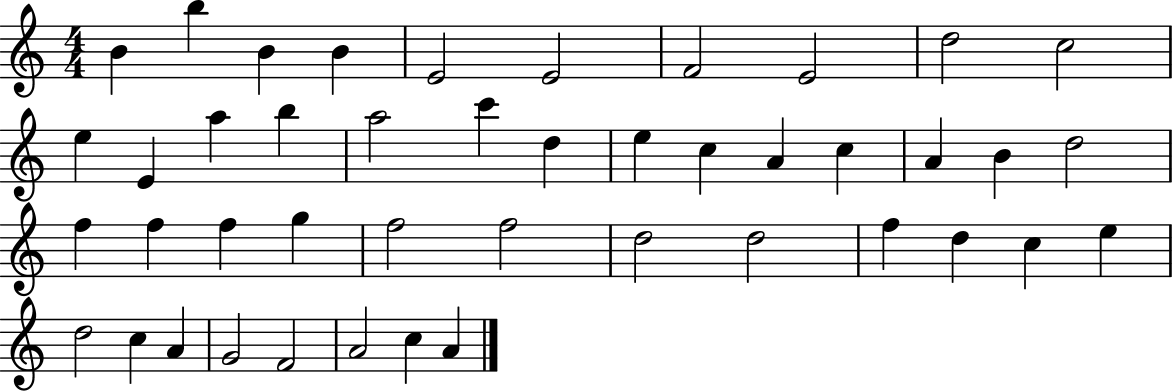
B4/q B5/q B4/q B4/q E4/h E4/h F4/h E4/h D5/h C5/h E5/q E4/q A5/q B5/q A5/h C6/q D5/q E5/q C5/q A4/q C5/q A4/q B4/q D5/h F5/q F5/q F5/q G5/q F5/h F5/h D5/h D5/h F5/q D5/q C5/q E5/q D5/h C5/q A4/q G4/h F4/h A4/h C5/q A4/q